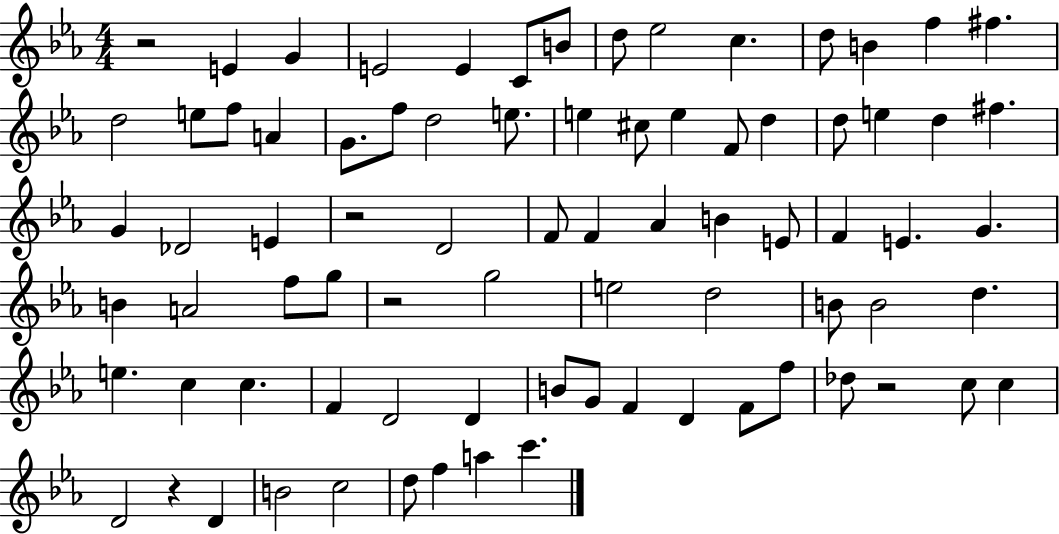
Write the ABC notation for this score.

X:1
T:
M:4/4
L:1/8
K:Eb
z4 =E2 G2 | =E4 =E2 C =B | d e4 c3 | d =B2 f2 ^f3 |
d4 =e f =A2 | G3/2 f d4 =e3/2 | =e2 ^c =e2 F d2 | d =e2 d2 ^f3 |
G2 _D4 =E2 | z4 D4 | F F2 A2 =B2 =E | F2 =E3 G3 |
=B2 =A4 f g | z4 g4 | =e4 d4 | =B =B4 d3 |
=e3 c2 c3 | F2 D4 D2 | =B G F2 D2 F f | _d z4 c c2 |
D4 z2 D2 | =B4 c4 | d f2 =a2 c'3 |]